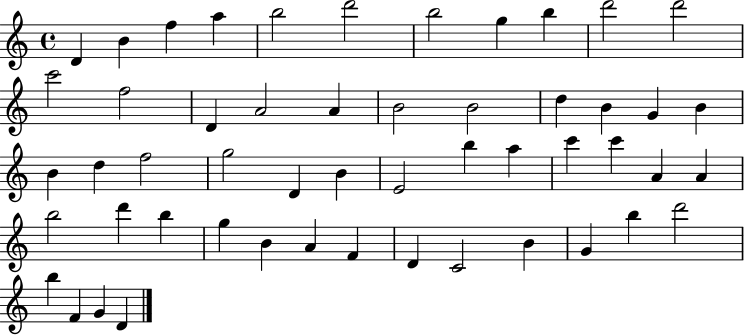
{
  \clef treble
  \time 4/4
  \defaultTimeSignature
  \key c \major
  d'4 b'4 f''4 a''4 | b''2 d'''2 | b''2 g''4 b''4 | d'''2 d'''2 | \break c'''2 f''2 | d'4 a'2 a'4 | b'2 b'2 | d''4 b'4 g'4 b'4 | \break b'4 d''4 f''2 | g''2 d'4 b'4 | e'2 b''4 a''4 | c'''4 c'''4 a'4 a'4 | \break b''2 d'''4 b''4 | g''4 b'4 a'4 f'4 | d'4 c'2 b'4 | g'4 b''4 d'''2 | \break b''4 f'4 g'4 d'4 | \bar "|."
}